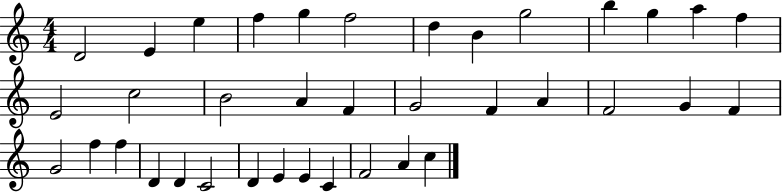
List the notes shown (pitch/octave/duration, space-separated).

D4/h E4/q E5/q F5/q G5/q F5/h D5/q B4/q G5/h B5/q G5/q A5/q F5/q E4/h C5/h B4/h A4/q F4/q G4/h F4/q A4/q F4/h G4/q F4/q G4/h F5/q F5/q D4/q D4/q C4/h D4/q E4/q E4/q C4/q F4/h A4/q C5/q